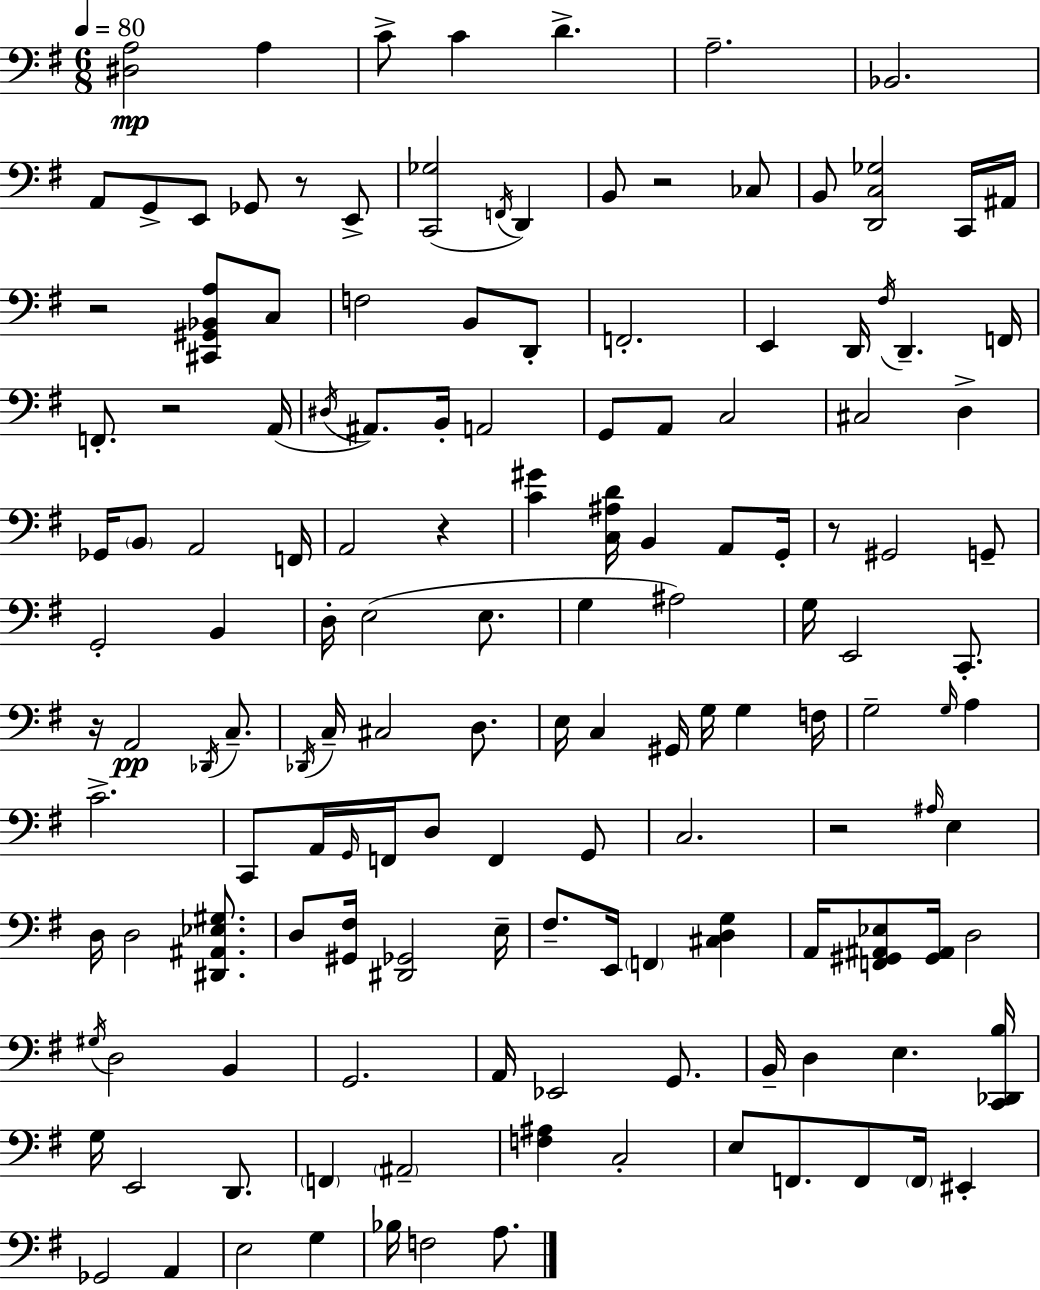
[D#3,A3]/h A3/q C4/e C4/q D4/q. A3/h. Bb2/h. A2/e G2/e E2/e Gb2/e R/e E2/e [C2,Gb3]/h {F2/s} D2/q B2/e R/h Cb3/e B2/e [D2,C3,Gb3]/h C2/s A#2/s R/h [C#2,G#2,Bb2,A3]/e C3/e F3/h B2/e D2/e F2/h. E2/q D2/s {F#3/s} D2/q. F2/s F2/e. R/h A2/s {D#3/s} A#2/e. B2/s A2/h G2/e A2/e C3/h C#3/h D3/q Gb2/s B2/e A2/h F2/s A2/h R/q [C4,G#4]/q [C3,A#3,D4]/s B2/q A2/e G2/s R/e G#2/h G2/e G2/h B2/q D3/s E3/h E3/e. G3/q A#3/h G3/s E2/h C2/e. R/s A2/h {Db2/s} C3/e. {Db2/s} C3/s C#3/h D3/e. E3/s C3/q G#2/s G3/s G3/q F3/s G3/h {G3/s} A3/q C4/h. C2/e A2/s {G2/s} F2/s D3/e F2/q G2/e C3/h. R/h {A#3/s} E3/q D3/s D3/h [D#2,A#2,Eb3,G#3]/e. D3/e [G#2,F#3]/s [D#2,Gb2]/h E3/s F#3/e. E2/s F2/q [C#3,D3,G3]/q A2/s [F2,G#2,A#2,Eb3]/e [G#2,A#2]/s D3/h {G#3/s} D3/h B2/q G2/h. A2/s Eb2/h G2/e. B2/s D3/q E3/q. [C2,Db2,B3]/s G3/s E2/h D2/e. F2/q A#2/h [F3,A#3]/q C3/h E3/e F2/e. F2/e F2/s E#2/q Gb2/h A2/q E3/h G3/q Bb3/s F3/h A3/e.